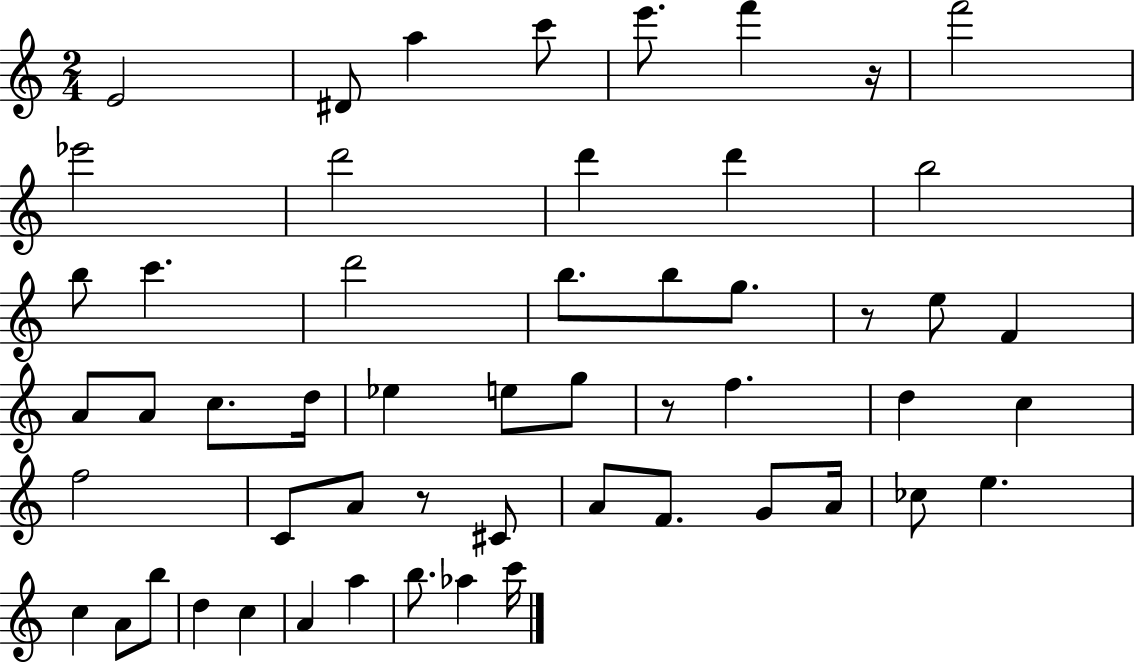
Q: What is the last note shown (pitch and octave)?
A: C6